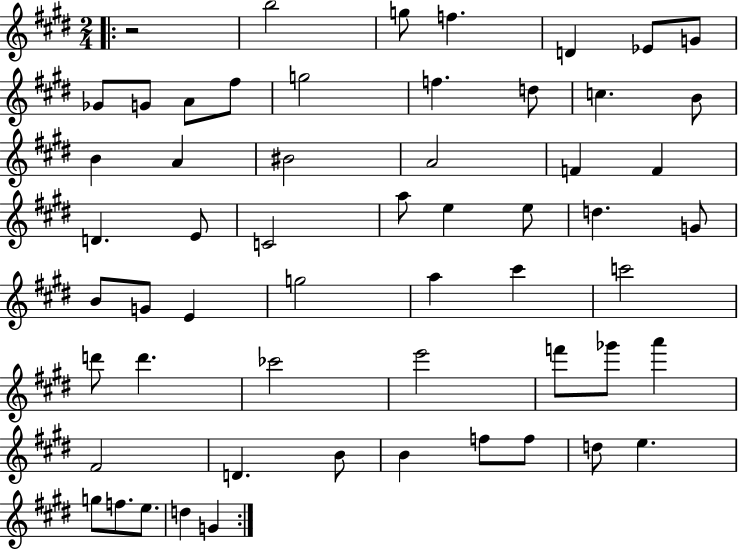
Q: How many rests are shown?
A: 1